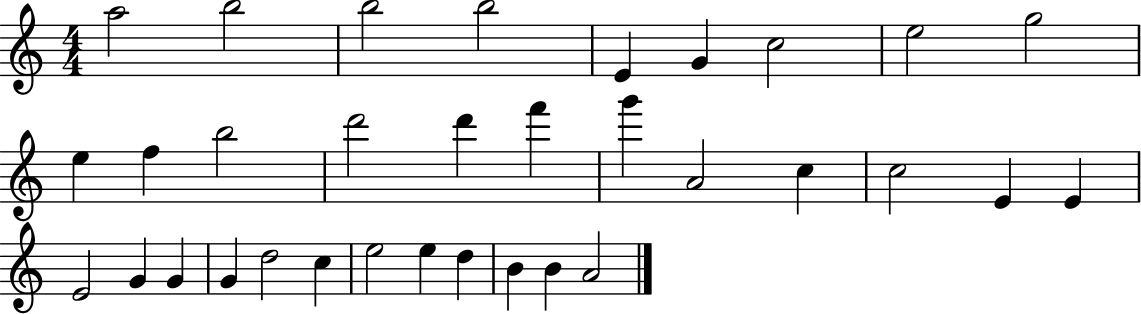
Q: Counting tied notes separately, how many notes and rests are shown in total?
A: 33